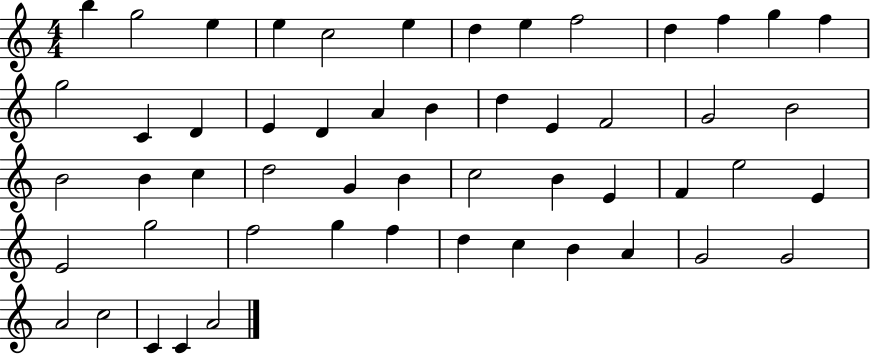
{
  \clef treble
  \numericTimeSignature
  \time 4/4
  \key c \major
  b''4 g''2 e''4 | e''4 c''2 e''4 | d''4 e''4 f''2 | d''4 f''4 g''4 f''4 | \break g''2 c'4 d'4 | e'4 d'4 a'4 b'4 | d''4 e'4 f'2 | g'2 b'2 | \break b'2 b'4 c''4 | d''2 g'4 b'4 | c''2 b'4 e'4 | f'4 e''2 e'4 | \break e'2 g''2 | f''2 g''4 f''4 | d''4 c''4 b'4 a'4 | g'2 g'2 | \break a'2 c''2 | c'4 c'4 a'2 | \bar "|."
}